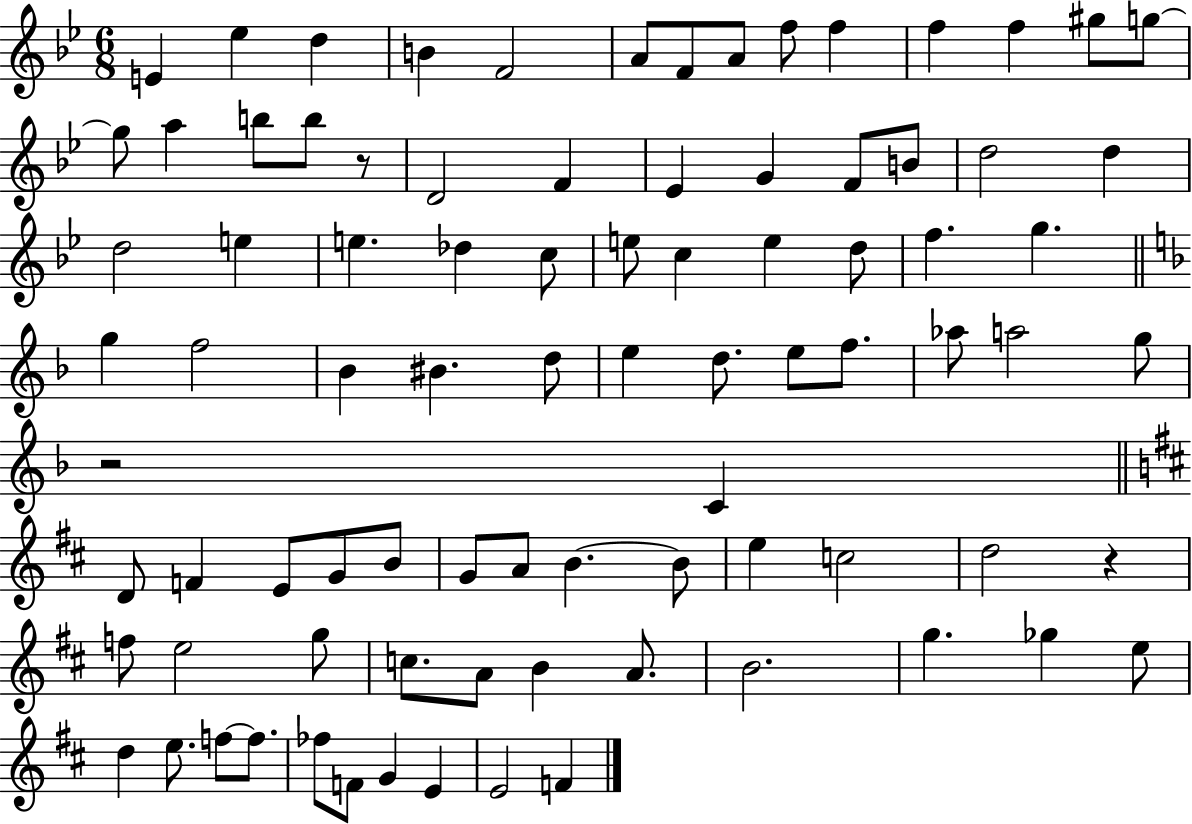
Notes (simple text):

E4/q Eb5/q D5/q B4/q F4/h A4/e F4/e A4/e F5/e F5/q F5/q F5/q G#5/e G5/e G5/e A5/q B5/e B5/e R/e D4/h F4/q Eb4/q G4/q F4/e B4/e D5/h D5/q D5/h E5/q E5/q. Db5/q C5/e E5/e C5/q E5/q D5/e F5/q. G5/q. G5/q F5/h Bb4/q B#4/q. D5/e E5/q D5/e. E5/e F5/e. Ab5/e A5/h G5/e R/h C4/q D4/e F4/q E4/e G4/e B4/e G4/e A4/e B4/q. B4/e E5/q C5/h D5/h R/q F5/e E5/h G5/e C5/e. A4/e B4/q A4/e. B4/h. G5/q. Gb5/q E5/e D5/q E5/e. F5/e F5/e. Fb5/e F4/e G4/q E4/q E4/h F4/q